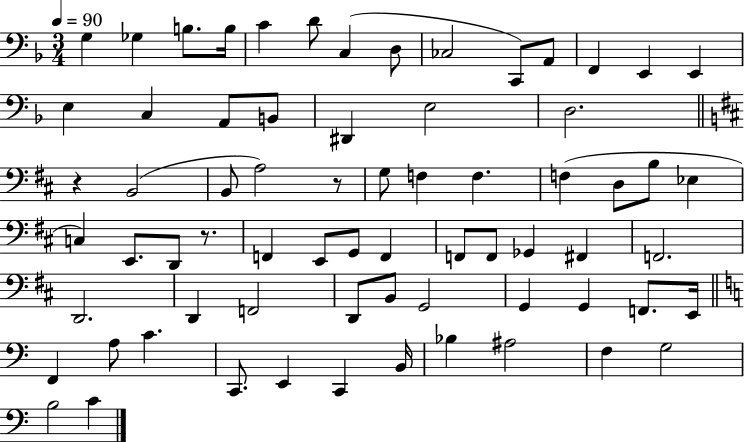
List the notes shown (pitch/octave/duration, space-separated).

G3/q Gb3/q B3/e. B3/s C4/q D4/e C3/q D3/e Cb3/h C2/e A2/e F2/q E2/q E2/q E3/q C3/q A2/e B2/e D#2/q E3/h D3/h. R/q B2/h B2/e A3/h R/e G3/e F3/q F3/q. F3/q D3/e B3/e Eb3/q C3/q E2/e. D2/e R/e. F2/q E2/e G2/e F2/q F2/e F2/e Gb2/q F#2/q F2/h. D2/h. D2/q F2/h D2/e B2/e G2/h G2/q G2/q F2/e. E2/s F2/q A3/e C4/q. C2/e. E2/q C2/q B2/s Bb3/q A#3/h F3/q G3/h B3/h C4/q